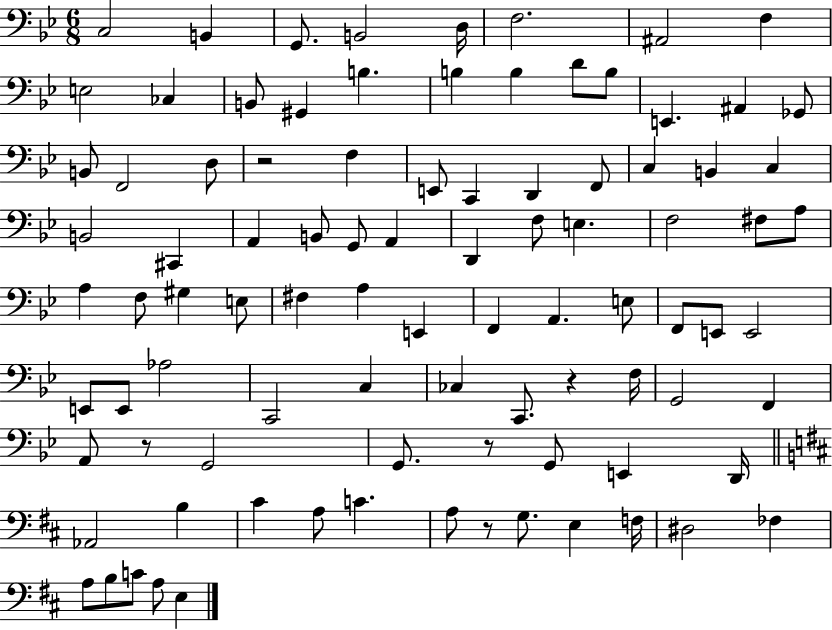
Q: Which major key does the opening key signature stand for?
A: Bb major